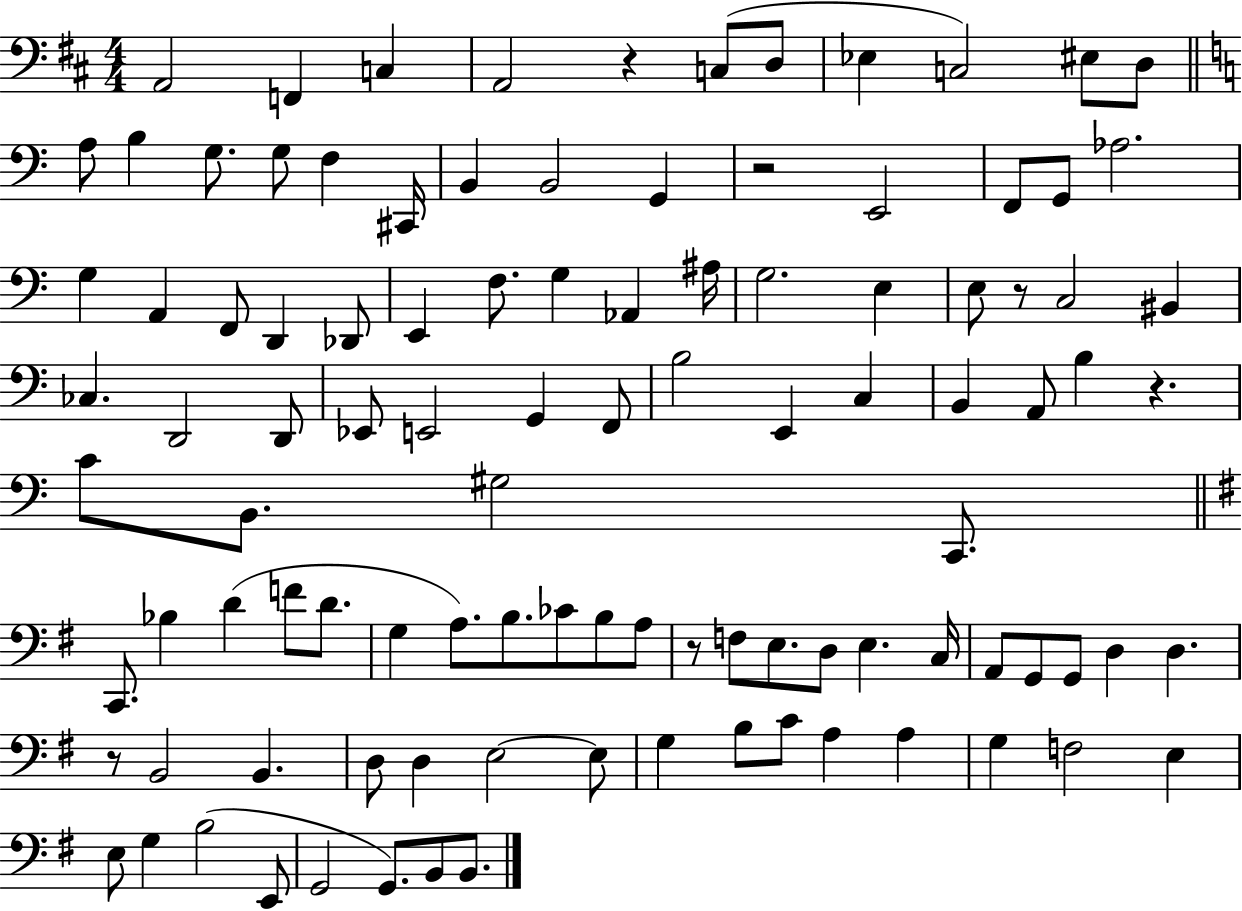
{
  \clef bass
  \numericTimeSignature
  \time 4/4
  \key d \major
  a,2 f,4 c4 | a,2 r4 c8( d8 | ees4 c2) eis8 d8 | \bar "||" \break \key c \major a8 b4 g8. g8 f4 cis,16 | b,4 b,2 g,4 | r2 e,2 | f,8 g,8 aes2. | \break g4 a,4 f,8 d,4 des,8 | e,4 f8. g4 aes,4 ais16 | g2. e4 | e8 r8 c2 bis,4 | \break ces4. d,2 d,8 | ees,8 e,2 g,4 f,8 | b2 e,4 c4 | b,4 a,8 b4 r4. | \break c'8 b,8. gis2 c,8. | \bar "||" \break \key g \major c,8. bes4 d'4( f'8 d'8. | g4 a8.) b8. ces'8 b8 a8 | r8 f8 e8. d8 e4. c16 | a,8 g,8 g,8 d4 d4. | \break r8 b,2 b,4. | d8 d4 e2~ e8 | g4 b8 c'8 a4 a4 | g4 f2 e4 | \break e8 g4 b2( e,8 | g,2 g,8.) b,8 b,8. | \bar "|."
}